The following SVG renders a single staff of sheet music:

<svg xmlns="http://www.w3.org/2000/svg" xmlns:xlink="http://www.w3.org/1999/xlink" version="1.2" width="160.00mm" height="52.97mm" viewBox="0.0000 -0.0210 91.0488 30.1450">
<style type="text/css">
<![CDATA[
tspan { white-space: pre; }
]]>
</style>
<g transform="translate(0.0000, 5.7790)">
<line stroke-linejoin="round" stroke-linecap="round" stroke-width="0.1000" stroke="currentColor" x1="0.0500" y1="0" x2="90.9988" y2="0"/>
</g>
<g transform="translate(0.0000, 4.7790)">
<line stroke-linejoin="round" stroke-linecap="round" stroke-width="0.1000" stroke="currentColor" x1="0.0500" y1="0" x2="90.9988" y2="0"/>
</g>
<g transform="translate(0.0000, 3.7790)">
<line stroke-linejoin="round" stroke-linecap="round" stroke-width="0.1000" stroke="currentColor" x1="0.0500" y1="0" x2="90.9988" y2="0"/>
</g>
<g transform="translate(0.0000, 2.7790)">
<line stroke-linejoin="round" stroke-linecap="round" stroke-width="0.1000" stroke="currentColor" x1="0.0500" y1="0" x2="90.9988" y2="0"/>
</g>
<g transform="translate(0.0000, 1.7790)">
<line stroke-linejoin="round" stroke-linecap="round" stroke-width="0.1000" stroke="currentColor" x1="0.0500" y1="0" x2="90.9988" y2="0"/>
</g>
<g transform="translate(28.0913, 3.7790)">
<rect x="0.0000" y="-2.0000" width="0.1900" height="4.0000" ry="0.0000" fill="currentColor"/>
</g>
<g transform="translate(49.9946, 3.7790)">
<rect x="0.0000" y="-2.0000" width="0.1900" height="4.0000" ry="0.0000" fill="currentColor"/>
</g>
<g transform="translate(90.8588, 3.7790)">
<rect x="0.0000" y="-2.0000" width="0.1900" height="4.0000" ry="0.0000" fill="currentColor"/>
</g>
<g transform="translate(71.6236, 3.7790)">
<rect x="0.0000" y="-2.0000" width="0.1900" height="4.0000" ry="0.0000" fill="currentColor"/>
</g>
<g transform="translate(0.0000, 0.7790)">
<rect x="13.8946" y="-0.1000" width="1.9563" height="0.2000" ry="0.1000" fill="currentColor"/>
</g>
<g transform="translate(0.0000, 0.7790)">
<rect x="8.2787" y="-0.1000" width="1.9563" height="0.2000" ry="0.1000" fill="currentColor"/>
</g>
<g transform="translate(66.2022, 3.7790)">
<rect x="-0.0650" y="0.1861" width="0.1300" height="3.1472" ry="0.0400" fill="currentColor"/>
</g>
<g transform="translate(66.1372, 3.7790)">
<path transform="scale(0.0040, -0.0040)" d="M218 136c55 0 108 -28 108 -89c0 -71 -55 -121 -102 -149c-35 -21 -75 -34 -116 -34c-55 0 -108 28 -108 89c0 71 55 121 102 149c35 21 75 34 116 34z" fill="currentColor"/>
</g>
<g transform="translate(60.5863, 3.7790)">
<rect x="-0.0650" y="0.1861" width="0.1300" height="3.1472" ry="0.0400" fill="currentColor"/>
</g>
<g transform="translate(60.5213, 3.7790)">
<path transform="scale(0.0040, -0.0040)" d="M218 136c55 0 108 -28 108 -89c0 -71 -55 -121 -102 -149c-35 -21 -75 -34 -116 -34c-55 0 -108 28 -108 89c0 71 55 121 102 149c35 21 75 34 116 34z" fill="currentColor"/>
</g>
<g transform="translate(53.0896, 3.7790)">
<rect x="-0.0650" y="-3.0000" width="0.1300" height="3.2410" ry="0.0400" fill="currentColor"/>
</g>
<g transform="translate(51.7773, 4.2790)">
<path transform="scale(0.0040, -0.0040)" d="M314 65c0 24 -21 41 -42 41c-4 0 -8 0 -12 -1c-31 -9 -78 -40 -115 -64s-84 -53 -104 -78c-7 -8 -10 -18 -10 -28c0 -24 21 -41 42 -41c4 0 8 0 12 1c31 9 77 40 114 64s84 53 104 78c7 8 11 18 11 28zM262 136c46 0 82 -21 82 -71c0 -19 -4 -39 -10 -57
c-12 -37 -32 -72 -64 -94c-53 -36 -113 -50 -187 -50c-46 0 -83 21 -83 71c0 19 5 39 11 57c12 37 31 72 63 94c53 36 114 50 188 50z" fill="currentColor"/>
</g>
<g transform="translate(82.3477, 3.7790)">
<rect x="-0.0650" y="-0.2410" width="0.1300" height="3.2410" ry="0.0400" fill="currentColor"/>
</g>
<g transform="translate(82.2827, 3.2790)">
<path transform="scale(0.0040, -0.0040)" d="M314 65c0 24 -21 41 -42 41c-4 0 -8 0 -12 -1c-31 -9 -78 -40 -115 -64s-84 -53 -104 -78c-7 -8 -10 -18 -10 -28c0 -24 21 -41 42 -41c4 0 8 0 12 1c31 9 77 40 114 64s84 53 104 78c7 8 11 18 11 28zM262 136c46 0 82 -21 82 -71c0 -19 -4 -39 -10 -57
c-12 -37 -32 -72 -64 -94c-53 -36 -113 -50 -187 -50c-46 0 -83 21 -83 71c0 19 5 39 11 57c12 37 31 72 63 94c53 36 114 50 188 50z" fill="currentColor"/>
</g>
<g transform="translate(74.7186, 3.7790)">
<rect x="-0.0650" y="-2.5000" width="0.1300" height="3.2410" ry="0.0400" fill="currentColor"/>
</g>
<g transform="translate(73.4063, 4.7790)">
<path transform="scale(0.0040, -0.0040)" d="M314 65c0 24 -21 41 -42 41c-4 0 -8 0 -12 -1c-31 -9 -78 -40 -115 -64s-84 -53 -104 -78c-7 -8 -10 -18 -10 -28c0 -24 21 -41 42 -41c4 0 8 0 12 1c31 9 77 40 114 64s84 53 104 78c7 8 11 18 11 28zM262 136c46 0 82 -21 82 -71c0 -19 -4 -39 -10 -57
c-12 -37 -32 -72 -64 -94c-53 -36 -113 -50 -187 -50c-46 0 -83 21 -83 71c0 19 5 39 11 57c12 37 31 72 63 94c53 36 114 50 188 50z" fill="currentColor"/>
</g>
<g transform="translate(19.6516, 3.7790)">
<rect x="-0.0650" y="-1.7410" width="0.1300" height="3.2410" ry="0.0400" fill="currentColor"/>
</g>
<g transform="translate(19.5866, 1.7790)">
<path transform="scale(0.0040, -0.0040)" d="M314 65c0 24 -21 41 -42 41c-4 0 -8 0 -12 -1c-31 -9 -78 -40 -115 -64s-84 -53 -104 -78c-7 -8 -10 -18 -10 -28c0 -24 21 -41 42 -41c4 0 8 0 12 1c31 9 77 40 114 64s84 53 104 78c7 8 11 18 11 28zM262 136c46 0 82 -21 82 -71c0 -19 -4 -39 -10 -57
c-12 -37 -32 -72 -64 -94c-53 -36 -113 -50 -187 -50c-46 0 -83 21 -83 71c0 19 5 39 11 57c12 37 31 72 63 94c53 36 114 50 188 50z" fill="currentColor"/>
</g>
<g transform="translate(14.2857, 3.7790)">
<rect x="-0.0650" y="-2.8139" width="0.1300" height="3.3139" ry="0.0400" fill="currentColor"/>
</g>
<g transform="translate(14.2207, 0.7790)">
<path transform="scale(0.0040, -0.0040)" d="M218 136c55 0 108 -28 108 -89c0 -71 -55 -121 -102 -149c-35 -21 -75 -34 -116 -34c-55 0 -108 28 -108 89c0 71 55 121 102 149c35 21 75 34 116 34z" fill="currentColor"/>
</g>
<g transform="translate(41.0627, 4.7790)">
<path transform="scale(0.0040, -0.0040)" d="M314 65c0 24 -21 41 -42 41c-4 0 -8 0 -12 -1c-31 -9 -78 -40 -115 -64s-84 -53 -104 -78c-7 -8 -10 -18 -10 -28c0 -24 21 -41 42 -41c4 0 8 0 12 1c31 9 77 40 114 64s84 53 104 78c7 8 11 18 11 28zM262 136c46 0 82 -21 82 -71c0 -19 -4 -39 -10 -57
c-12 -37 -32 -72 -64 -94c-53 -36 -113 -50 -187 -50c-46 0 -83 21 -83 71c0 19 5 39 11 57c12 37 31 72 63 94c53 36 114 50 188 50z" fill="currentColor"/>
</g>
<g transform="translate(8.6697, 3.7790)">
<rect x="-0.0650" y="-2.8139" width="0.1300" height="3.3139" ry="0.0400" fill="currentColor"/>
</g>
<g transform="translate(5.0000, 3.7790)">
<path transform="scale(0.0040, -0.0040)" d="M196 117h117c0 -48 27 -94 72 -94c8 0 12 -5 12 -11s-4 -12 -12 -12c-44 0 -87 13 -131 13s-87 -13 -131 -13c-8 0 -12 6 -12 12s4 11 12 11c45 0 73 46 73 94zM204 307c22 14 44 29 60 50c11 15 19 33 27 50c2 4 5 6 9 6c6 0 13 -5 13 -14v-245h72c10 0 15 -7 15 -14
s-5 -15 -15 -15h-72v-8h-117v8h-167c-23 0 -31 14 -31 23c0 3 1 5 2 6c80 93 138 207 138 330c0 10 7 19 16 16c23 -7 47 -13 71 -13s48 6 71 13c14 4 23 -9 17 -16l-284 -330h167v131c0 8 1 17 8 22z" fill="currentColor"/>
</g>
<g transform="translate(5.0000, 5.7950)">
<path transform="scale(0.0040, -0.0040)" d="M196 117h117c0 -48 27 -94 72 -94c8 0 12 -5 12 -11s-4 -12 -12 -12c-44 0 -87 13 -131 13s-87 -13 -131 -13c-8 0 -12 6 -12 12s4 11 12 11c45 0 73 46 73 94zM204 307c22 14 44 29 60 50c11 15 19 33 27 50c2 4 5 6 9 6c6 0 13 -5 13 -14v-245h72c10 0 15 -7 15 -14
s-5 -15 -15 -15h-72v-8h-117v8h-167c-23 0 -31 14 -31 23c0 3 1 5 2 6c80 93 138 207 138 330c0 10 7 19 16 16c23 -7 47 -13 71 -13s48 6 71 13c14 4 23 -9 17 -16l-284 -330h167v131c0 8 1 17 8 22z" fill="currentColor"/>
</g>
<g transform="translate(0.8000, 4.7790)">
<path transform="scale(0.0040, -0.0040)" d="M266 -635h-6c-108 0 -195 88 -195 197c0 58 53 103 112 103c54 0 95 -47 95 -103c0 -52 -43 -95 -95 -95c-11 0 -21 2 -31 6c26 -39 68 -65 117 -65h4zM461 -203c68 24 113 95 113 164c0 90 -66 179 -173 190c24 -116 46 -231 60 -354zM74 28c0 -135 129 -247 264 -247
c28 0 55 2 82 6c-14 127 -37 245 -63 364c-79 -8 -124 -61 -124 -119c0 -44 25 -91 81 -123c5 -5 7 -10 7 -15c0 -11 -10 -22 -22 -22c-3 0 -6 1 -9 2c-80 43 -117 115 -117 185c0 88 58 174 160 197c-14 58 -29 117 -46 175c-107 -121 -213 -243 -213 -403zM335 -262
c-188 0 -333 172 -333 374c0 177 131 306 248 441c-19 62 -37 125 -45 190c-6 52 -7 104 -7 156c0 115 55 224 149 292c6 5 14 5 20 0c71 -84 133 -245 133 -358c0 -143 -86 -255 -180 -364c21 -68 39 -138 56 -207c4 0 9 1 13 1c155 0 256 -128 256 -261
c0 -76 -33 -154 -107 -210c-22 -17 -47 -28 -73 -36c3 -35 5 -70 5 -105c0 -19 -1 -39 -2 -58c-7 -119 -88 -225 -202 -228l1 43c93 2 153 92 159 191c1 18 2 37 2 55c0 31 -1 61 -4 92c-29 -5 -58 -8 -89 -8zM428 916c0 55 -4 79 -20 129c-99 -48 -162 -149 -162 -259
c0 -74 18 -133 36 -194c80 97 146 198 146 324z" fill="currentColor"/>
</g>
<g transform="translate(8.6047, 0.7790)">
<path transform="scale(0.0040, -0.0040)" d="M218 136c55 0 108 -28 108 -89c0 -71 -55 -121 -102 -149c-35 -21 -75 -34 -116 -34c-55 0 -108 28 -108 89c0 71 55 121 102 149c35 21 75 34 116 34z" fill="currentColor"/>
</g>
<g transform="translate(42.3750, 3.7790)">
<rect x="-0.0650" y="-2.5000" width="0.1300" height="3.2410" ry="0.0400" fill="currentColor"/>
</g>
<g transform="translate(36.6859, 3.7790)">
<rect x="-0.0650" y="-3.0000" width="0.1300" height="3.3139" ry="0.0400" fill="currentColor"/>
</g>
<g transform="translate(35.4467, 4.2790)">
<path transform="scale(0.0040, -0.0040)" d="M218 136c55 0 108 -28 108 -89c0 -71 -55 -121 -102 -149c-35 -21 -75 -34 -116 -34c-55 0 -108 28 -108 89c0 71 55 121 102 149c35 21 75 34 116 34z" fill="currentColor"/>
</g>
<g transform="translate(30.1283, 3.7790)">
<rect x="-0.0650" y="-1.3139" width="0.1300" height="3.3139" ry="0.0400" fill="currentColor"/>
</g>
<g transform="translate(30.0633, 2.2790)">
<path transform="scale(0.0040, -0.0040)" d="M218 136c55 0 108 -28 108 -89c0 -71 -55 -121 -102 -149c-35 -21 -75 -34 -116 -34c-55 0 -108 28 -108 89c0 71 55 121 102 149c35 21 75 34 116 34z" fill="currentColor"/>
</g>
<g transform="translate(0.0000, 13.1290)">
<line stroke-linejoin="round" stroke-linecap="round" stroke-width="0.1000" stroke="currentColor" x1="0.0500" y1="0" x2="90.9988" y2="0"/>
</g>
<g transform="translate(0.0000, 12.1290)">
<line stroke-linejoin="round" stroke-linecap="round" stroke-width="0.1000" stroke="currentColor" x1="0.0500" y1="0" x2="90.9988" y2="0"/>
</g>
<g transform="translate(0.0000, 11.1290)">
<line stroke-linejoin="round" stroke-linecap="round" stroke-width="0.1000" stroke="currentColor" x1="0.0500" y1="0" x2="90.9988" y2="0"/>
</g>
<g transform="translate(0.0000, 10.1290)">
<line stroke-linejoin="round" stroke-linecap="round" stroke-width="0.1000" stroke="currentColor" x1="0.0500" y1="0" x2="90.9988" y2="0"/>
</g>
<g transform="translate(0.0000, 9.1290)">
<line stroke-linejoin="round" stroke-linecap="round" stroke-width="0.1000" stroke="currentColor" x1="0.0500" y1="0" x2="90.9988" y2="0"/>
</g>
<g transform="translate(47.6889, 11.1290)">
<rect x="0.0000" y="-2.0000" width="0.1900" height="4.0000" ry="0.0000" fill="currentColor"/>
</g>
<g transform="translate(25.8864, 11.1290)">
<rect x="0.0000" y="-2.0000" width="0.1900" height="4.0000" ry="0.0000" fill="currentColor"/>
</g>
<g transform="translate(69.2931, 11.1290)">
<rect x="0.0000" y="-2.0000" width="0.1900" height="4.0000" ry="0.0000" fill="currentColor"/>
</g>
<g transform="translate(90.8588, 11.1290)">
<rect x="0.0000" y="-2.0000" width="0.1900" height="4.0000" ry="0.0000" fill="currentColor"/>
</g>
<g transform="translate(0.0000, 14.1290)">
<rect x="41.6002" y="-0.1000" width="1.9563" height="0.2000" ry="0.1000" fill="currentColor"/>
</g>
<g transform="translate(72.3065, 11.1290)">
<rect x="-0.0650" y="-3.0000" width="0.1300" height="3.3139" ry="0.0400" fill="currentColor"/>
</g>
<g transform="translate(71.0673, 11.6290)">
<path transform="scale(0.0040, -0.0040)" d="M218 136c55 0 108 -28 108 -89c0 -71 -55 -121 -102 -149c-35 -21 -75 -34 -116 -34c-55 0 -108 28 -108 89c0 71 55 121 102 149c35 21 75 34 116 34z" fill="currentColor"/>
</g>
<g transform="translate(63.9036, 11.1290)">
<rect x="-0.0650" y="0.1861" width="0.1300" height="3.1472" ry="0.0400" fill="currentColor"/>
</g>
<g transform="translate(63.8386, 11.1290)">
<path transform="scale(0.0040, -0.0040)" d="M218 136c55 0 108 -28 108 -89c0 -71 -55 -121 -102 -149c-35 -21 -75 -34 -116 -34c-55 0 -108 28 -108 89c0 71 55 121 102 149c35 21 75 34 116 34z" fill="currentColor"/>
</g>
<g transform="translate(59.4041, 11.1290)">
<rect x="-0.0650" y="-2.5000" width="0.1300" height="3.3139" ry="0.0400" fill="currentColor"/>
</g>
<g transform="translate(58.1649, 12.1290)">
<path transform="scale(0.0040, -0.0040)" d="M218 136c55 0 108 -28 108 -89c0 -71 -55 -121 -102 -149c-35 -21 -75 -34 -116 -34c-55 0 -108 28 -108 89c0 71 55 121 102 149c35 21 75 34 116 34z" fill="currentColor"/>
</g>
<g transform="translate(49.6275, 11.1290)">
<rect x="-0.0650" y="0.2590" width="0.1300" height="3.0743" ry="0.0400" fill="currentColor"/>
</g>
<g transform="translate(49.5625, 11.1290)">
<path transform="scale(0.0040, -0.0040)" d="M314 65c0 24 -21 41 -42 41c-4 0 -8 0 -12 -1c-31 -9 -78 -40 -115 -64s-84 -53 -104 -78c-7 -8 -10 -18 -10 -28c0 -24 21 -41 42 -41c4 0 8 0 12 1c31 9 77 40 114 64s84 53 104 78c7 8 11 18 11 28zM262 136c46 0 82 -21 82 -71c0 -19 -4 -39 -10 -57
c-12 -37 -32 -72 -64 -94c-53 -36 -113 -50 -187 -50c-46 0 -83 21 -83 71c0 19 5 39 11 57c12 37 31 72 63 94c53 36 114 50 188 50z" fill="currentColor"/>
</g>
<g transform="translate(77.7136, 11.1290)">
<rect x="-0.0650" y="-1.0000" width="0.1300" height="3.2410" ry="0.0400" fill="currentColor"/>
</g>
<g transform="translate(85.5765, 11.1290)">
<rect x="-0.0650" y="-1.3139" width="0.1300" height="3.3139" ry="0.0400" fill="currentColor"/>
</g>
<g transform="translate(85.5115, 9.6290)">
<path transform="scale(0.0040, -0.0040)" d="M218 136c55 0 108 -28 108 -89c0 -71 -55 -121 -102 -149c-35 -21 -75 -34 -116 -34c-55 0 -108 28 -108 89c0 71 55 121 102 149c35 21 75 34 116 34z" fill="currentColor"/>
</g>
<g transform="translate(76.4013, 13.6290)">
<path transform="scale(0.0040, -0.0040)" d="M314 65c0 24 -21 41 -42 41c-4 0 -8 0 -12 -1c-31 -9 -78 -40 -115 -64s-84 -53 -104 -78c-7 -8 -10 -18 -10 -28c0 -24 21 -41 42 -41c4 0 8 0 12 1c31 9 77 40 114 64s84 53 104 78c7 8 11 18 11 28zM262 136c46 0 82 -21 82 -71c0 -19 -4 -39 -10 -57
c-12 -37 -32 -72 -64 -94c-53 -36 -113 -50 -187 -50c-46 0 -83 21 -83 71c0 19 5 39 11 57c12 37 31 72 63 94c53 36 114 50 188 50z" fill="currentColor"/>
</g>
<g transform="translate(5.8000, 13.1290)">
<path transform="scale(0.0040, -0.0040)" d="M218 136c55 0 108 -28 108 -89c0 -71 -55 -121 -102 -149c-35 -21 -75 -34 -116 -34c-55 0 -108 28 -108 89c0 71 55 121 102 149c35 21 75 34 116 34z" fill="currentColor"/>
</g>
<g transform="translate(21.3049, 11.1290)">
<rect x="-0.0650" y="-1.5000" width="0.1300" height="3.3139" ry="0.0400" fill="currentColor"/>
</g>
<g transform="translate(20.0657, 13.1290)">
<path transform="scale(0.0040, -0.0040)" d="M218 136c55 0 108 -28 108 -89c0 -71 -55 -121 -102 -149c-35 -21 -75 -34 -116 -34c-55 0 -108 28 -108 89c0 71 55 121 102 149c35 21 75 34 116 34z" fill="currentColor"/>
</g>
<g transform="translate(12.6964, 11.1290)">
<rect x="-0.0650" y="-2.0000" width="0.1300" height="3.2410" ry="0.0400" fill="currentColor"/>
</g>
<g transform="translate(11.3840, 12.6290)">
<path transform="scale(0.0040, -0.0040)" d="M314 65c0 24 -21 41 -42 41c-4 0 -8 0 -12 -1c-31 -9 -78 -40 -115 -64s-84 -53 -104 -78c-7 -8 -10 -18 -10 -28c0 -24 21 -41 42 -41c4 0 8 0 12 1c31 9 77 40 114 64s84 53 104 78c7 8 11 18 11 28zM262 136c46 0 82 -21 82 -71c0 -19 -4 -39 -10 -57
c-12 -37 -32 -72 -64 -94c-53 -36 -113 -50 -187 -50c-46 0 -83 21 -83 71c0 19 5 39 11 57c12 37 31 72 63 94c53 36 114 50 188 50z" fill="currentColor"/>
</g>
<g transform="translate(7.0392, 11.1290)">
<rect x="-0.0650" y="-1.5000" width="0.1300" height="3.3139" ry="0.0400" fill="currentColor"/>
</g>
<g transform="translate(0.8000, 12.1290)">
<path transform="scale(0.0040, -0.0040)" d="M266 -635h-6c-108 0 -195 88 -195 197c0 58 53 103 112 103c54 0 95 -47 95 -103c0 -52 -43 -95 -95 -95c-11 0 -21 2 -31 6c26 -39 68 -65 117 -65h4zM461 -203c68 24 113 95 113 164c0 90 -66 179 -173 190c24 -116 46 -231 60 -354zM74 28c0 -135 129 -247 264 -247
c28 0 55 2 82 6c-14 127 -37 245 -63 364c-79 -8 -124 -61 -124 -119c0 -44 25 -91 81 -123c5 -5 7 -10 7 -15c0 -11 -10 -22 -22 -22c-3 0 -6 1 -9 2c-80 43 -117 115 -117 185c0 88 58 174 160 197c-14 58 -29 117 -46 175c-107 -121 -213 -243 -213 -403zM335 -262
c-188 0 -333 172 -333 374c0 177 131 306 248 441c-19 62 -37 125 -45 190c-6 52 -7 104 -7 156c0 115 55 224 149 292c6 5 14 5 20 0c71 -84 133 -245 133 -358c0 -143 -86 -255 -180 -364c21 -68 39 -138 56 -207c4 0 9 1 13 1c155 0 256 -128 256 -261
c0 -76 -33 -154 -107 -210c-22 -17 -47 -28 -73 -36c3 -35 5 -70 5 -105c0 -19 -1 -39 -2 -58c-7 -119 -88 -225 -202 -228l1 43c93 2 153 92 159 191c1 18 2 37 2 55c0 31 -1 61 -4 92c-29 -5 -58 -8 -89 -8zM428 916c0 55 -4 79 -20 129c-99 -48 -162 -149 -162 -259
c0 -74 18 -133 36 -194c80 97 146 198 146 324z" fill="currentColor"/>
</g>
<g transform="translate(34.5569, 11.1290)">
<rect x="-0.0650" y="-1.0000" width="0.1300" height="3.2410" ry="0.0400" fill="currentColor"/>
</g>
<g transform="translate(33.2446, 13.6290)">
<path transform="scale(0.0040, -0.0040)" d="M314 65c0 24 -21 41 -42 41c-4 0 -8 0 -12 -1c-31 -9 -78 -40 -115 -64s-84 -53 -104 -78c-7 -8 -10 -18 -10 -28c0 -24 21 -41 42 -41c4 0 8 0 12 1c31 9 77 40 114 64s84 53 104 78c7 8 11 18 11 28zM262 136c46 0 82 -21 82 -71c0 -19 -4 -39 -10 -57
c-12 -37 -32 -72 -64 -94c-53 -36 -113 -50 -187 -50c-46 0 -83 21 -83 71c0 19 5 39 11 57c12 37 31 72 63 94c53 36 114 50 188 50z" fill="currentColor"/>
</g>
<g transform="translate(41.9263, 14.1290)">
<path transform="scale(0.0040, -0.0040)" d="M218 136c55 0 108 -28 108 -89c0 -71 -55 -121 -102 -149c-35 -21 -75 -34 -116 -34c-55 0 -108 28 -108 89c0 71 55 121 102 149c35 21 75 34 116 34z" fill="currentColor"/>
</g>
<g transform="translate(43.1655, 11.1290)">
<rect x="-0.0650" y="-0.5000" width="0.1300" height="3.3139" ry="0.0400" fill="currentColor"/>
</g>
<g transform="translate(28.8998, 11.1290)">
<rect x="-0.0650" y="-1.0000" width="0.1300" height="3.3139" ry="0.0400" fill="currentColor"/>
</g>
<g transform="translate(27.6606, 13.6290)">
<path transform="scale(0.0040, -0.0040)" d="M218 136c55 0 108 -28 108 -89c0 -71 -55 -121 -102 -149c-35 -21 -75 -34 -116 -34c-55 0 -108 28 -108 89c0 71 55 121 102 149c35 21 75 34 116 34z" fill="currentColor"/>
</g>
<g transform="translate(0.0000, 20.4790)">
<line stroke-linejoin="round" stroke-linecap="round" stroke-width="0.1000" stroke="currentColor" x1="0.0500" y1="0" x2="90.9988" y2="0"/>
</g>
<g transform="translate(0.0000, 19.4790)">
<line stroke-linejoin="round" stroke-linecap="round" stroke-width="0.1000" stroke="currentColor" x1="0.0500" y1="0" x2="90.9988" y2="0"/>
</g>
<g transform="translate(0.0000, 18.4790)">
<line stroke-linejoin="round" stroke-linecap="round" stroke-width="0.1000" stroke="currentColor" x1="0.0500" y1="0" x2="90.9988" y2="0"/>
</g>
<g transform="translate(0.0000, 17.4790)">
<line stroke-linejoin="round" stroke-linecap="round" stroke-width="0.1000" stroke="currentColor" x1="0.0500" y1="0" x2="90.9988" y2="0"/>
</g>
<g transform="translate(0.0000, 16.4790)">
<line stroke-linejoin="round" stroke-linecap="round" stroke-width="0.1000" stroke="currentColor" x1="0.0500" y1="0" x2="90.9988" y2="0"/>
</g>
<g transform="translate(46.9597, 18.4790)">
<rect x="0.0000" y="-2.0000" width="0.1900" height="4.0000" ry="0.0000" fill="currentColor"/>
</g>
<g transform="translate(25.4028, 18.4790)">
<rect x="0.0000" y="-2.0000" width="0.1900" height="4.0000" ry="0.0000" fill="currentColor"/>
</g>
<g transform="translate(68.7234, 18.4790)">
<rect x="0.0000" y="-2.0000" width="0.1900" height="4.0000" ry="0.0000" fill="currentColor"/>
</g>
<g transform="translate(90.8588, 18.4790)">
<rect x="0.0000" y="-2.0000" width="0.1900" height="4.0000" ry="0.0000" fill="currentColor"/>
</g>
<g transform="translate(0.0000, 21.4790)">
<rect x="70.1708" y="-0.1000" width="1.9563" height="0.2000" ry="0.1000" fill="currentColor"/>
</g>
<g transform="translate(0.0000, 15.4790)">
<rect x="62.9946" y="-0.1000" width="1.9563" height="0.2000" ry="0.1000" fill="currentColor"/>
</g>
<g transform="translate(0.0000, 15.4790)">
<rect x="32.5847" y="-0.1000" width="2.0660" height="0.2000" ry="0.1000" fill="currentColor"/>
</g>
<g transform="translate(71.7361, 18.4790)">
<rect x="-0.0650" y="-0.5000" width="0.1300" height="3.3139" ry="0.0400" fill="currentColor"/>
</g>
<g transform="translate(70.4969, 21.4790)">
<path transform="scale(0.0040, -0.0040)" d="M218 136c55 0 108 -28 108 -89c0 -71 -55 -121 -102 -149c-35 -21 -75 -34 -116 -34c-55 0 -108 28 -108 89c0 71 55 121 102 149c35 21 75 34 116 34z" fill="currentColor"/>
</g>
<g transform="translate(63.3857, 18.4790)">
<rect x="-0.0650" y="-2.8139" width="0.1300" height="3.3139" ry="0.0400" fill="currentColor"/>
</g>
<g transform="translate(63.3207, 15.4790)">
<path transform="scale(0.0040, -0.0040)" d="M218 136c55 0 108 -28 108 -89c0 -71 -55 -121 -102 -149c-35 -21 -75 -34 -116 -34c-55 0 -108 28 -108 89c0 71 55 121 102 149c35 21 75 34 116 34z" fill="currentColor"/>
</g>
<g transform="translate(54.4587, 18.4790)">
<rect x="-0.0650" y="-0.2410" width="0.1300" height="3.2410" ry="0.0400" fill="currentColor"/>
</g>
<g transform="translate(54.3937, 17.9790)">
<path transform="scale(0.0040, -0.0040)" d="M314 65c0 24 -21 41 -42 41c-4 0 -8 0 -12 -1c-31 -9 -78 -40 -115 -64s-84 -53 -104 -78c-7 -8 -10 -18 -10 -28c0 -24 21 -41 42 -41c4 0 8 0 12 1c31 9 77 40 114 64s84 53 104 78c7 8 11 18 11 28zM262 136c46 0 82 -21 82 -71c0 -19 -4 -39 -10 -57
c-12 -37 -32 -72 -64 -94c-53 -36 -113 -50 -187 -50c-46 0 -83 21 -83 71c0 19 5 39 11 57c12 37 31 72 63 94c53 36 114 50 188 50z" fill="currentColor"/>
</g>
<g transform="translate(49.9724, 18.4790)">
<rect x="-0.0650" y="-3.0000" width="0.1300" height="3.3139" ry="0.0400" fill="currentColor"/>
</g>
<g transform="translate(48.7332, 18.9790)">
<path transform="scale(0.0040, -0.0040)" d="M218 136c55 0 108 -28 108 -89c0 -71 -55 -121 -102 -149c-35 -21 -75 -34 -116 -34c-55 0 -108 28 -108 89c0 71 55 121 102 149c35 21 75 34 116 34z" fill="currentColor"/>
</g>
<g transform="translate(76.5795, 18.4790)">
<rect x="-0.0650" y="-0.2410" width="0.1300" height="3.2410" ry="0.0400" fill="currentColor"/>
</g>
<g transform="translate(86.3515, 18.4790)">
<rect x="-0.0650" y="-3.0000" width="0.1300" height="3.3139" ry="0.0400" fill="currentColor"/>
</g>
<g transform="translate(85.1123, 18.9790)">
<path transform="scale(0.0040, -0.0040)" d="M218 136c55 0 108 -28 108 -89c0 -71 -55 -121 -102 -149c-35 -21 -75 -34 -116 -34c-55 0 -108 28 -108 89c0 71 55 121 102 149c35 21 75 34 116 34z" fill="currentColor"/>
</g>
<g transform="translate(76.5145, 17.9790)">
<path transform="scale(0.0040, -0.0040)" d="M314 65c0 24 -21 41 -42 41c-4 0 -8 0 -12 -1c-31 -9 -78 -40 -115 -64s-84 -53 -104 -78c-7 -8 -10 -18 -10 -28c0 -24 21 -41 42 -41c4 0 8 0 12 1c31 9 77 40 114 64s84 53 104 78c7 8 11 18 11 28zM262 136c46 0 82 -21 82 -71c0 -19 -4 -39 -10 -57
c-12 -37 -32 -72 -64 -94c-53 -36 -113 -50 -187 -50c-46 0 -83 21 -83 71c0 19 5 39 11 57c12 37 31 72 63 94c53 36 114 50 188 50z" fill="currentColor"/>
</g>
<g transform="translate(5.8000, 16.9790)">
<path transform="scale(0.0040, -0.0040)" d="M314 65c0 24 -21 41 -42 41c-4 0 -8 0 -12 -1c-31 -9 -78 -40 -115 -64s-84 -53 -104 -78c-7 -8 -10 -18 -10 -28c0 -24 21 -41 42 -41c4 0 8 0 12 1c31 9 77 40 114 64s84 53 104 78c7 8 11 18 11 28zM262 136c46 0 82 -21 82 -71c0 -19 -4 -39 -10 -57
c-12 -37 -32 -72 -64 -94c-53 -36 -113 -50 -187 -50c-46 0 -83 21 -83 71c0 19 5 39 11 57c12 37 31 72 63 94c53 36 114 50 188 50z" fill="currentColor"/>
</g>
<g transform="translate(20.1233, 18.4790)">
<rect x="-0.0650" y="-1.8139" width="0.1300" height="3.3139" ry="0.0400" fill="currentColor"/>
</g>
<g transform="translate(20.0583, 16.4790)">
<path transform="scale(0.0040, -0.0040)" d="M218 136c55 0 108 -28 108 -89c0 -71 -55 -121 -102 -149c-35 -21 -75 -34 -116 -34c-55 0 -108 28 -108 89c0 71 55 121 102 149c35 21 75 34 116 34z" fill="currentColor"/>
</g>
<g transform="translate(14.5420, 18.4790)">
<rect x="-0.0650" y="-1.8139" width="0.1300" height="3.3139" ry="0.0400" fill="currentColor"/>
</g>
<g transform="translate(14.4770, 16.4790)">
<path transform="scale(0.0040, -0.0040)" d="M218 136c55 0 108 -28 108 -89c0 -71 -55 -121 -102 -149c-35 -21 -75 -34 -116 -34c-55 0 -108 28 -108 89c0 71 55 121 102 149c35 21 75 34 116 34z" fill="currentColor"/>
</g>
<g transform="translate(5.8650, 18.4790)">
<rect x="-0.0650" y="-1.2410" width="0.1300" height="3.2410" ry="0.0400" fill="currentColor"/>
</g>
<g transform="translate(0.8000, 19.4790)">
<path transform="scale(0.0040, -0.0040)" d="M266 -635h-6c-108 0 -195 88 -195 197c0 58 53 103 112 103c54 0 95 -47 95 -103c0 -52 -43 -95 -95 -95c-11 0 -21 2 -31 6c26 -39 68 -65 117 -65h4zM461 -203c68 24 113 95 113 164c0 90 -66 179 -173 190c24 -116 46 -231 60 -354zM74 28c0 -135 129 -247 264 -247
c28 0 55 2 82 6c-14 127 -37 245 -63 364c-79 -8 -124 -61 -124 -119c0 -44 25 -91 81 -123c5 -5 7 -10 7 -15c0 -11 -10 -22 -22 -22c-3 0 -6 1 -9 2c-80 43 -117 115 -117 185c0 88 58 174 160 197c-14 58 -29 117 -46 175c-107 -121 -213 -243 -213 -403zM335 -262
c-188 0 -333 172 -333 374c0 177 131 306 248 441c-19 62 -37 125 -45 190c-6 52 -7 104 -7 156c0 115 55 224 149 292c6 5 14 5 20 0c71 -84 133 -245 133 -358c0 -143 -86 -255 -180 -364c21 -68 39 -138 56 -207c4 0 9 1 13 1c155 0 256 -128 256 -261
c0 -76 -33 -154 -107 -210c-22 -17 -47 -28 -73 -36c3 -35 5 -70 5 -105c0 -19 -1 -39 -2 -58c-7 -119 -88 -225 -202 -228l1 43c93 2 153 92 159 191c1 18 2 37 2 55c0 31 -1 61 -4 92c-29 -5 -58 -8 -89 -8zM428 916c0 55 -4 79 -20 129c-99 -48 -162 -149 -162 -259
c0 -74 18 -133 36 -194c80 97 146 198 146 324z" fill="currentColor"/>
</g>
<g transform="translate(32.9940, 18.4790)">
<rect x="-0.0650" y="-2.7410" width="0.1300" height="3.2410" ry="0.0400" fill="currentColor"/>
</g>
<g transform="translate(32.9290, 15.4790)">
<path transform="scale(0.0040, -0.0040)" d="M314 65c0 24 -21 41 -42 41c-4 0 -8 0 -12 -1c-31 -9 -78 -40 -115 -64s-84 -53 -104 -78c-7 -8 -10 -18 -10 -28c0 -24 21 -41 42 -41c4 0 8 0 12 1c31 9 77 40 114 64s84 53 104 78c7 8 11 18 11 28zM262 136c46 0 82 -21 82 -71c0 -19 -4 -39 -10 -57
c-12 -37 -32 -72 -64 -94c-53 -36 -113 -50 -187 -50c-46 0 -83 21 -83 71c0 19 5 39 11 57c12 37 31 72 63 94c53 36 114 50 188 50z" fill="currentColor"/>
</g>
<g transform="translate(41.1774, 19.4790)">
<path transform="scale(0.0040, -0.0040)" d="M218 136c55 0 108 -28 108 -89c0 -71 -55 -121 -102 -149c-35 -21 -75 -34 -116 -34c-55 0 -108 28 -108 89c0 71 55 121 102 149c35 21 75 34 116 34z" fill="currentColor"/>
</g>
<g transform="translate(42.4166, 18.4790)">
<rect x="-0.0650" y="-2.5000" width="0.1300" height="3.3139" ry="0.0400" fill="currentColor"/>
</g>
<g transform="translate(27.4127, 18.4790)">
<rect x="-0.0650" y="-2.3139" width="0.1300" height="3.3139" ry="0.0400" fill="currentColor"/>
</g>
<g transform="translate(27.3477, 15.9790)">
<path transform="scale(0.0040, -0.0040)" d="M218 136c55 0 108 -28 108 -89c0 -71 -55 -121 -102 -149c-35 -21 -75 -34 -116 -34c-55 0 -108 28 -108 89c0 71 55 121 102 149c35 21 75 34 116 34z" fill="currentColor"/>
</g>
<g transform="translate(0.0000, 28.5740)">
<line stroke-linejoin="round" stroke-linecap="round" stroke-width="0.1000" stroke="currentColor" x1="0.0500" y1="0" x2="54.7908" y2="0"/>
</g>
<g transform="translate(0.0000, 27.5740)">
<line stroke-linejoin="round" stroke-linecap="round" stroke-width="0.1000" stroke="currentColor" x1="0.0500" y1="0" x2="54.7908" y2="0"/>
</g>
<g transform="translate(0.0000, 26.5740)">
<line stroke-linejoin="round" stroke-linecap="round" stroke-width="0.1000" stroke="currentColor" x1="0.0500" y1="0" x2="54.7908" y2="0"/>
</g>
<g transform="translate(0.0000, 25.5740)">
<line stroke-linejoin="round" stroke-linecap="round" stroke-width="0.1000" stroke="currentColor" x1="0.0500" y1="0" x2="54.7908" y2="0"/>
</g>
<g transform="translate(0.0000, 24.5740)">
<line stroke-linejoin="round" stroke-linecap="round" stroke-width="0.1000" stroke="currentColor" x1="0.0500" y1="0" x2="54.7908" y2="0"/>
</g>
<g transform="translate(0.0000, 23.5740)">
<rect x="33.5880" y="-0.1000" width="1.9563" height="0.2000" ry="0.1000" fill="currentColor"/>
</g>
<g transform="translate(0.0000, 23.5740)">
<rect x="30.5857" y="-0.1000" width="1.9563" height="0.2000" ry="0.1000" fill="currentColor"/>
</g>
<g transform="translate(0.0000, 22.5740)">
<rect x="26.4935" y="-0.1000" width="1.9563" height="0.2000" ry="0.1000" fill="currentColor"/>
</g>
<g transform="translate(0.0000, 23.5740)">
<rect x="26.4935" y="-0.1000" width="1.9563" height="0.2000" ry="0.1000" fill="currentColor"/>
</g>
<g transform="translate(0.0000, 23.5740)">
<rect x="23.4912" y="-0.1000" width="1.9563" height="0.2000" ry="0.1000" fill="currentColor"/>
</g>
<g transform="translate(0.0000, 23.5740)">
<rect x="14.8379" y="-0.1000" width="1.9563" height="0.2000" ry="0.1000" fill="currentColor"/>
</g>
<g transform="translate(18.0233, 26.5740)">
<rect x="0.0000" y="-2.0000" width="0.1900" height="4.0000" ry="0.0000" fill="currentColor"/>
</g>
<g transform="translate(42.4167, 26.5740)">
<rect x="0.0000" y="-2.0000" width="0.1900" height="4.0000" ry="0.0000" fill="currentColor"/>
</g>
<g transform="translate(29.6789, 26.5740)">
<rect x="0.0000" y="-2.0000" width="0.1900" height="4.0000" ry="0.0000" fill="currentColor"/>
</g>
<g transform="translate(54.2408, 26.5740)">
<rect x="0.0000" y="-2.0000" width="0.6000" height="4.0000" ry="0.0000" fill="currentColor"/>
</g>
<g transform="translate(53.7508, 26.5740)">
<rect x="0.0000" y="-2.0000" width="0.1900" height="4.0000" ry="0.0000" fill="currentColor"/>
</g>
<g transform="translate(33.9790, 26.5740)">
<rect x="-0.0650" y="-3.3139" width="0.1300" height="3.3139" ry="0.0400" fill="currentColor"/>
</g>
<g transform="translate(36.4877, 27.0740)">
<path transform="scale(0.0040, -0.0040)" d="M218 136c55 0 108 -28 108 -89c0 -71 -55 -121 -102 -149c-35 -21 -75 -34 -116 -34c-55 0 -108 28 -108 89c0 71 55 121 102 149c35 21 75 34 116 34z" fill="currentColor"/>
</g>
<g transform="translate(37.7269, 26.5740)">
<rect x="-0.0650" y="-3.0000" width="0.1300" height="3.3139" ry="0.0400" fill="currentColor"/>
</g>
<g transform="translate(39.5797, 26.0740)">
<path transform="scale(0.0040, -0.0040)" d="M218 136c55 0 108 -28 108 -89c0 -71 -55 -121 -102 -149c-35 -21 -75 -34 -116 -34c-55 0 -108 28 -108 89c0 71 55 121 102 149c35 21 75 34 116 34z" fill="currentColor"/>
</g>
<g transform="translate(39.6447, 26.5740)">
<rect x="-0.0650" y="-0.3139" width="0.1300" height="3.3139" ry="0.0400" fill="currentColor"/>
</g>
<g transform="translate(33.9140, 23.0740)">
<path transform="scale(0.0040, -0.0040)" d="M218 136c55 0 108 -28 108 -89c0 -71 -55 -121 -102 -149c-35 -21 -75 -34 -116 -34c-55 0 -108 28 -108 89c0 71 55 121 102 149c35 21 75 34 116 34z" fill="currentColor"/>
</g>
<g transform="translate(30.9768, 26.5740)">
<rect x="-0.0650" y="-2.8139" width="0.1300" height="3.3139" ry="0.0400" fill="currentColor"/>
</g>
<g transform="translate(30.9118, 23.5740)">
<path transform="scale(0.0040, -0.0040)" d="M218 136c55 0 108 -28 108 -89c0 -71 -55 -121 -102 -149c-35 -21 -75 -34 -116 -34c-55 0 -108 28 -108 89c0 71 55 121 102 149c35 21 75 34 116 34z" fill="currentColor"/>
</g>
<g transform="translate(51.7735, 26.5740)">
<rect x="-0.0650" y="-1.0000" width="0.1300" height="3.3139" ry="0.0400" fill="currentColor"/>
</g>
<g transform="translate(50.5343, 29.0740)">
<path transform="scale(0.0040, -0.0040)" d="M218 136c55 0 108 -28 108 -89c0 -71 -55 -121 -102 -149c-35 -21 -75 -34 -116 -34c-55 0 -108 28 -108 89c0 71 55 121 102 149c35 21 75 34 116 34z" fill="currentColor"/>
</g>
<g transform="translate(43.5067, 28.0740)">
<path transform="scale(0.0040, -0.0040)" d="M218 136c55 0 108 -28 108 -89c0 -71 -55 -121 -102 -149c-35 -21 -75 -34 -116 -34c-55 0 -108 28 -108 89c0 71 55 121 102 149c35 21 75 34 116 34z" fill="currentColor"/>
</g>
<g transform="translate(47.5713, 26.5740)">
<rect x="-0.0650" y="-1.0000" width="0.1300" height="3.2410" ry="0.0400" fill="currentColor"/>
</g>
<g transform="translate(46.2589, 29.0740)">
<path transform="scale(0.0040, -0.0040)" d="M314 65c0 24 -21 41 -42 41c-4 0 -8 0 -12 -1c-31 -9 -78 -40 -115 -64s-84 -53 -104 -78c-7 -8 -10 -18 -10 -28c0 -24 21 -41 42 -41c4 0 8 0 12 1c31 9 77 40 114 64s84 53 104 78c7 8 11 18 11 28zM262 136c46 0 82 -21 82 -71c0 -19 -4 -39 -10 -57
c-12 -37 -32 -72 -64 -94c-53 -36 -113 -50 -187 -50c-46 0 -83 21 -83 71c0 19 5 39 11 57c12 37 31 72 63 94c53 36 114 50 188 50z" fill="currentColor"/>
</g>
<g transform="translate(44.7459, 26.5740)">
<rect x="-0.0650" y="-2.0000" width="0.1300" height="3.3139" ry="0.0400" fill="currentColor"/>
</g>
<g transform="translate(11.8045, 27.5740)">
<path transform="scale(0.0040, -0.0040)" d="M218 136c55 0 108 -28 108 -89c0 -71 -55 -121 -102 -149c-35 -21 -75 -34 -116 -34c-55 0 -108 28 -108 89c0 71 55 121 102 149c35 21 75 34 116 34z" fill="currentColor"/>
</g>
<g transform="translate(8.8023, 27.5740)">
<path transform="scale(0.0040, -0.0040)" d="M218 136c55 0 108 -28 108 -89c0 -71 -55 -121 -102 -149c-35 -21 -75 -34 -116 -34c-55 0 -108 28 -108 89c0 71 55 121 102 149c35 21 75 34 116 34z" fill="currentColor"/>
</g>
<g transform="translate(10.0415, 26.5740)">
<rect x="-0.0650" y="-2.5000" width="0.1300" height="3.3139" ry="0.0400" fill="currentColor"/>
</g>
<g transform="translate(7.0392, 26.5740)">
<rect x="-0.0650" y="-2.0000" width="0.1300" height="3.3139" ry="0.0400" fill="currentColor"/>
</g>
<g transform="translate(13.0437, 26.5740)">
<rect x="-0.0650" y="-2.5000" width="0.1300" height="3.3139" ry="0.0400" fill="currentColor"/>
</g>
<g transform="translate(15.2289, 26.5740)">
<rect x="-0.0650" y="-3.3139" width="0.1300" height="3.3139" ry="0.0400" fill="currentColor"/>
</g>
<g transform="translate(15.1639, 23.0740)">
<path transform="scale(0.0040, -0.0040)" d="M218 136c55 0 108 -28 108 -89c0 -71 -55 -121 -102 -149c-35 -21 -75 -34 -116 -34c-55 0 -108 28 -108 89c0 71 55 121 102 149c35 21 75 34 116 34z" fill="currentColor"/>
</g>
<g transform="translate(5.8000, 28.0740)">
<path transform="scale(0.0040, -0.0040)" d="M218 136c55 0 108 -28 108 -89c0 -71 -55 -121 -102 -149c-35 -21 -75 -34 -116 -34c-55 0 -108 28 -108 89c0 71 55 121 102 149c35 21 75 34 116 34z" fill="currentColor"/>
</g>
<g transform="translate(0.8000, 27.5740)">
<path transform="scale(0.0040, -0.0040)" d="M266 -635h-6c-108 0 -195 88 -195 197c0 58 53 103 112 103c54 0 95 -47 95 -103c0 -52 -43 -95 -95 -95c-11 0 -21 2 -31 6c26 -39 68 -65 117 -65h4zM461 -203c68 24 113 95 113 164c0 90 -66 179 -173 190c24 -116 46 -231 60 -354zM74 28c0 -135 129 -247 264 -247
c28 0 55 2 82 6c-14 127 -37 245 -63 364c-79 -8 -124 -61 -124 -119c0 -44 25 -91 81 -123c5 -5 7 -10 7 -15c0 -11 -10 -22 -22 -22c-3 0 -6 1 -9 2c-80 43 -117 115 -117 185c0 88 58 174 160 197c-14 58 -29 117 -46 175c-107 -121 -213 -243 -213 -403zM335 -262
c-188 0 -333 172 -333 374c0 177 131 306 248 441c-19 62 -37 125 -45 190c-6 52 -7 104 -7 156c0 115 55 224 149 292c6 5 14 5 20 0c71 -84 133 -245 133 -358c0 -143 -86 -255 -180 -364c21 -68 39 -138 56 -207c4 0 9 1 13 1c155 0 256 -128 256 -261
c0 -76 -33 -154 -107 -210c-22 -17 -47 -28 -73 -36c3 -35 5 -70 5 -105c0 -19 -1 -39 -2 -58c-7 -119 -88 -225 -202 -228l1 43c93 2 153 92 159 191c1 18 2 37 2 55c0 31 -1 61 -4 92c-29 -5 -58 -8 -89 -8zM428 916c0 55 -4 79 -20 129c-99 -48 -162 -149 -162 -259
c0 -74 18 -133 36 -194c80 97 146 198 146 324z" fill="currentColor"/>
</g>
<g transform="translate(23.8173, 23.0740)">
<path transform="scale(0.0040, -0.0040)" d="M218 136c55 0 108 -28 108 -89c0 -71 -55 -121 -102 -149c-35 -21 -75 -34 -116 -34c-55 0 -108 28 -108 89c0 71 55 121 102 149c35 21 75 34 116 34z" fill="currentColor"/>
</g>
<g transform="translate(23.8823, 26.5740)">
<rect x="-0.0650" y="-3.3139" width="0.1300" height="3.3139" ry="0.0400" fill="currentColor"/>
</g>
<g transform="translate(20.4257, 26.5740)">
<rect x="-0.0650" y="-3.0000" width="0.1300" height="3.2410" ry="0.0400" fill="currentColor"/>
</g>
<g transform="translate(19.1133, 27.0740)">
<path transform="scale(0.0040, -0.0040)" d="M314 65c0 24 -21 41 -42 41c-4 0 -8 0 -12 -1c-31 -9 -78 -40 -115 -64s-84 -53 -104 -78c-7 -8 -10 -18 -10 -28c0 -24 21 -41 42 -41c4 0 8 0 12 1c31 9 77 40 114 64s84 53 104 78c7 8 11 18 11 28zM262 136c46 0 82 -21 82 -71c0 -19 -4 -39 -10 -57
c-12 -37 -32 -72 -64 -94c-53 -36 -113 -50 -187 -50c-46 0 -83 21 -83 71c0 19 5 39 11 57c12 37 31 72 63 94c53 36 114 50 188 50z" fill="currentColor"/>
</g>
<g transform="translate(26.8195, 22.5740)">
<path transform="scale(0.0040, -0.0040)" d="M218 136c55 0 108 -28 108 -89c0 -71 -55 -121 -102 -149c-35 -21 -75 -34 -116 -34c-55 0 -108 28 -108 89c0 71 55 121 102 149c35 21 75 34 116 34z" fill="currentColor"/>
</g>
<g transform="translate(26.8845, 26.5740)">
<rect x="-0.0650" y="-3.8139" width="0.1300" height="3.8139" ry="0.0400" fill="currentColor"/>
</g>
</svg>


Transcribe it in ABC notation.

X:1
T:
M:4/4
L:1/8
K:C
a2 a2 f4 | e2 A2 G4 | A4 B2 B2 | G4 c4 |
E2 F4 E2 | D2 D4 C2 | B4 G2 B2 | A2 D4 e2 |
e4 f2 f2 | g2 a4 G2 | A2 c4 a2 | C2 c4 A2 |
F2 G2 G2 b2 | A4 b2 c'2 | a2 b2 A2 c2 | F2 D4 D2 |]